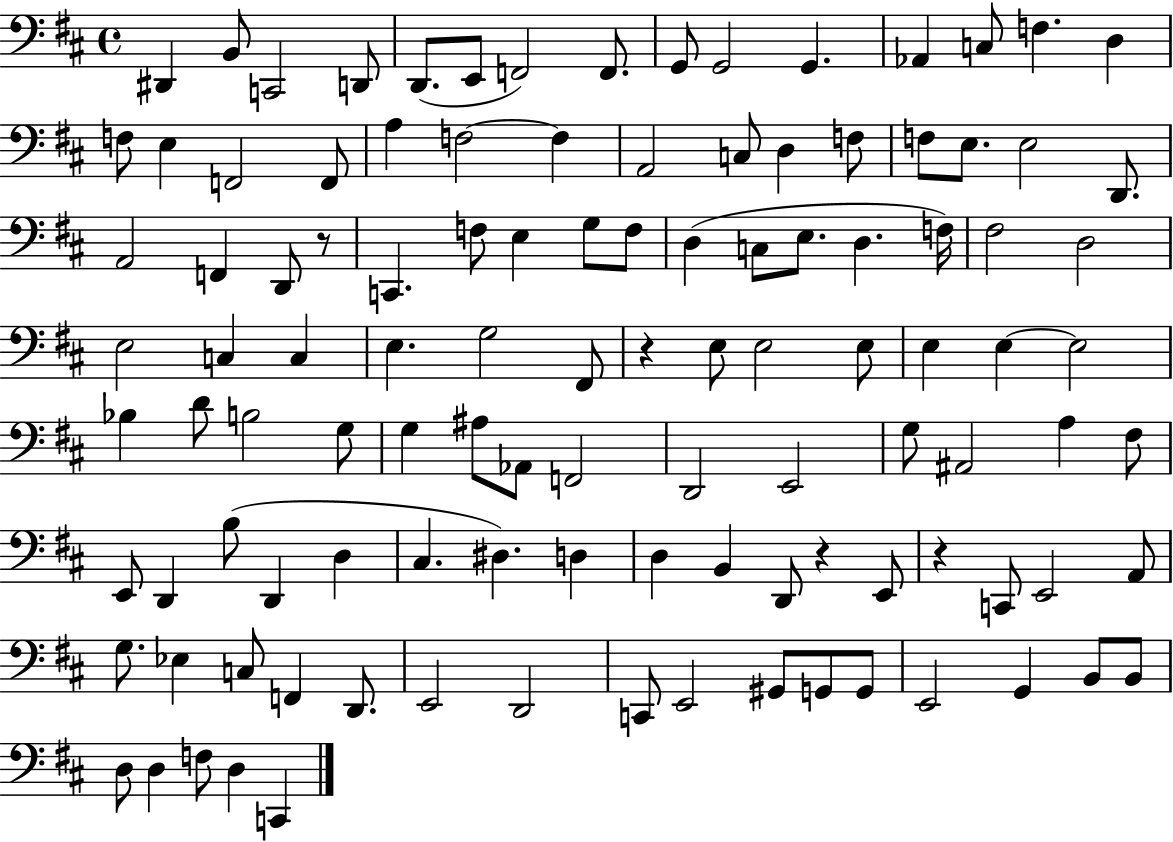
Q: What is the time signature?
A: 4/4